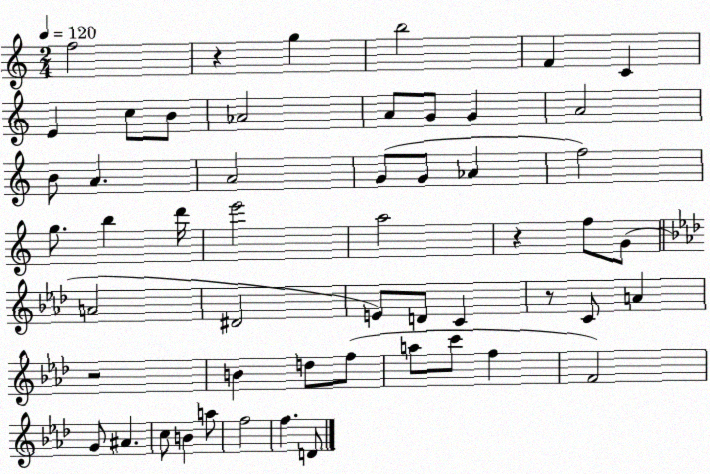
X:1
T:
M:2/4
L:1/8
Q:1/4=120
K:C
f4 | z2 g2 | b4 | F2 C2 |
E2 c B | _A4 | A G G2 | A4 |
B A3 | A4 | (G G _A2 | f4) |
g3/2 b2 d'/2 | e'4 | a4 | z2 f (G ||
K:Fm
=A4 | ^D4 | =E) =D C2 | z C =A2 |
z4 | =B2 =d (f | =a c' f2 | F4) |
G ^A3 | c =B2 =a | f4 | f3 =D |]